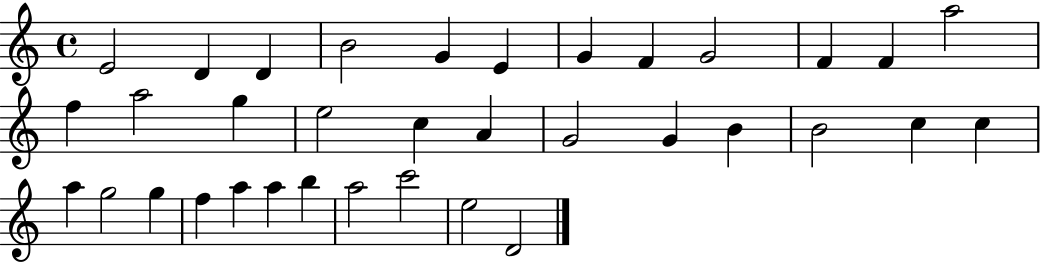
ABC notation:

X:1
T:
M:C
L:1/8
K:C
E4 D2 D2 | B4 G2 E2 | G2 F2 G4 | F2 F2 a4 |
f2 a4 g2 | e4 c2 A2 | G4 G2 B2 | B4 c2 c2 |
a2 g4 g2 | f2 a2 a2 b2 | a4 c'4 | e4 D4 |]